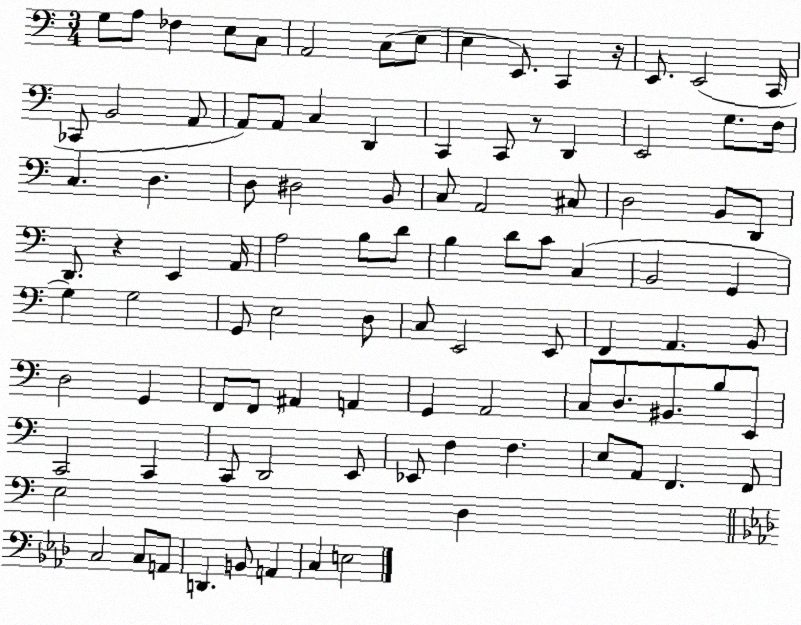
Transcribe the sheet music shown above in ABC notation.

X:1
T:
M:3/4
L:1/8
K:C clef=bass
G, A, _F,2 E, C, | A,,4 (C, E, | E,2 E,,3/2) C,,2 z/2 | E,,3/2 (E,,4 C,,/2 |
_C,, B,,4 A,, | A,,) A,, C,2 D,,2 | C,,2 C,, z D,,2 | E,,4 G,3/2 F,/2 |
C,3 D,3 | D, ^D,4 B,, | C, A,,4 ^C, | D,4 B,, D,, |
D,,3/2 z2 E,,2 A,,/2 | A,4 B, D | B,2 D C (C,2 | B,,4 G,,2 |
G,2) G,4 | G,, E,4 D, | C, E,,4 E,, | F,,2 A,,3 B,, |
D,4 G,,2 | F,, F,, ^A,,2 =A,,2 | G,,2 A,,4 | C, D,3/2 ^B,,3/2 =B, E,, |
C,,4 C,,2 | C,, D,,4 E,, | _E,, F,2 F,3 | E, A,, F,,3 F,, |
E,4 D,2 ||
K:Ab clef=bass
C,4 C, =A,, | =D,,3 =B,, =A,,2 | C,2 =E,4 |]